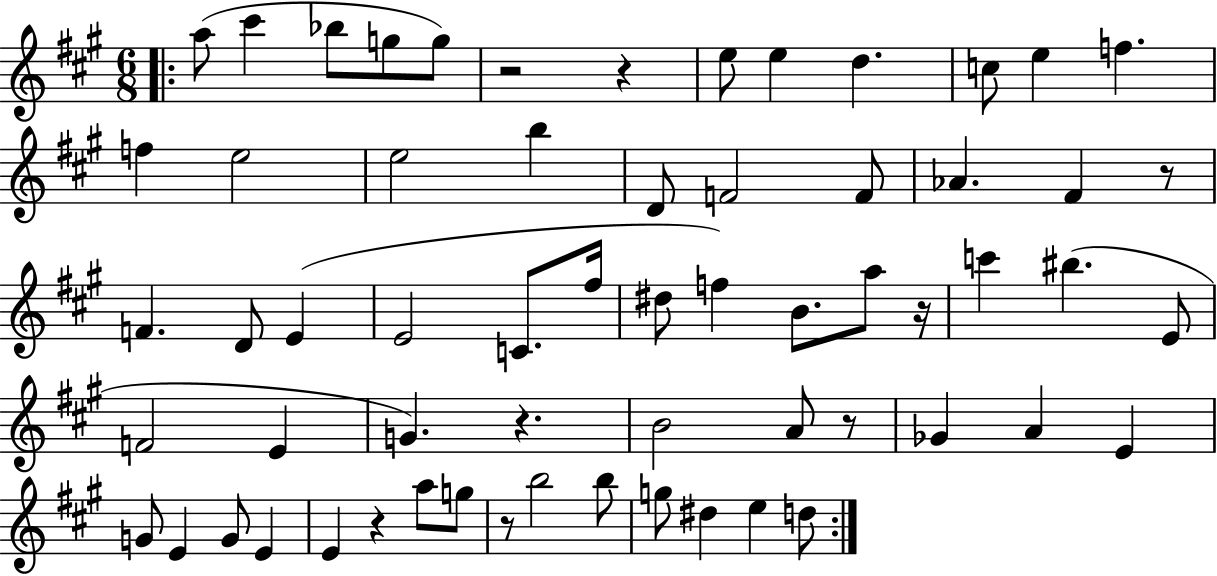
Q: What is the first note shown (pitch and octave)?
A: A5